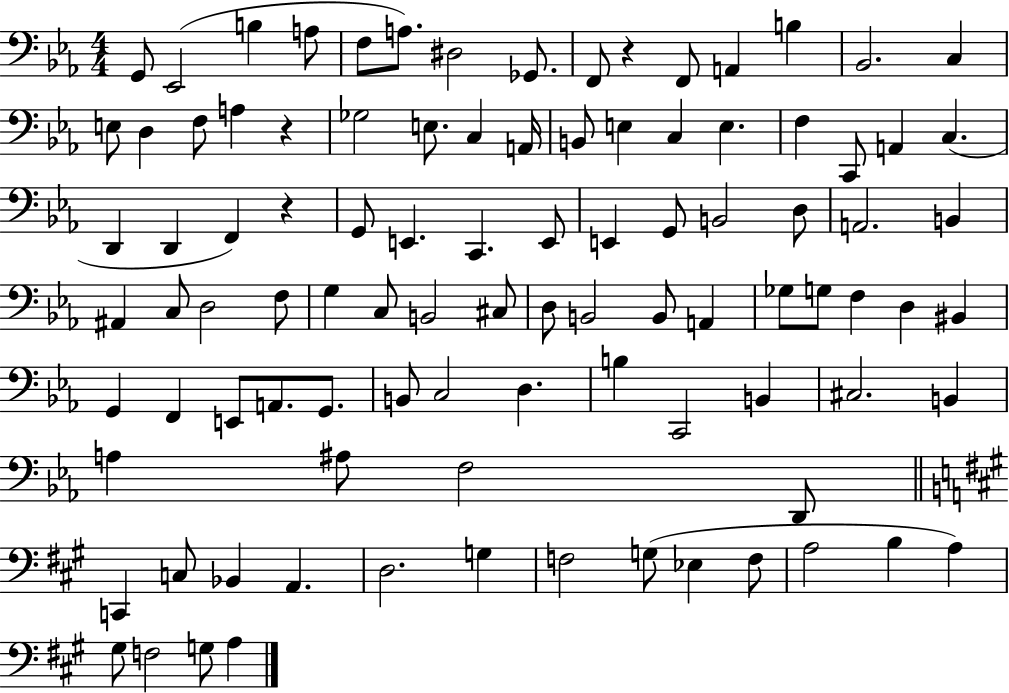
{
  \clef bass
  \numericTimeSignature
  \time 4/4
  \key ees \major
  g,8 ees,2( b4 a8 | f8 a8.) dis2 ges,8. | f,8 r4 f,8 a,4 b4 | bes,2. c4 | \break e8 d4 f8 a4 r4 | ges2 e8. c4 a,16 | b,8 e4 c4 e4. | f4 c,8 a,4 c4.( | \break d,4 d,4 f,4) r4 | g,8 e,4. c,4. e,8 | e,4 g,8 b,2 d8 | a,2. b,4 | \break ais,4 c8 d2 f8 | g4 c8 b,2 cis8 | d8 b,2 b,8 a,4 | ges8 g8 f4 d4 bis,4 | \break g,4 f,4 e,8 a,8. g,8. | b,8 c2 d4. | b4 c,2 b,4 | cis2. b,4 | \break a4 ais8 f2 d,8 | \bar "||" \break \key a \major c,4 c8 bes,4 a,4. | d2. g4 | f2 g8( ees4 f8 | a2 b4 a4) | \break gis8 f2 g8 a4 | \bar "|."
}